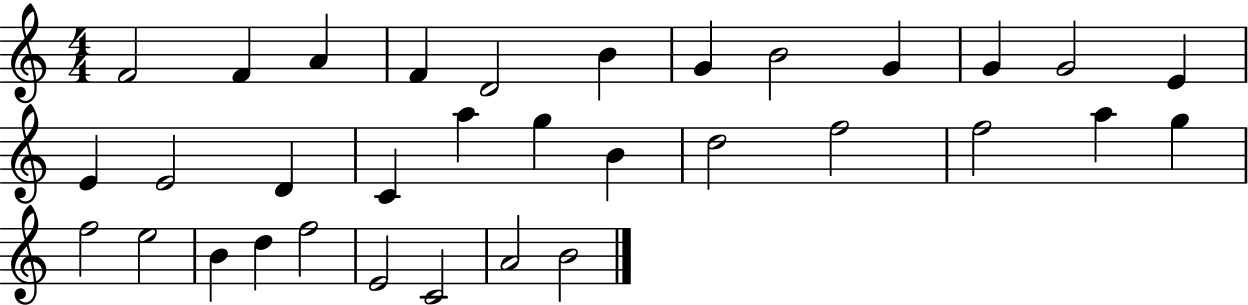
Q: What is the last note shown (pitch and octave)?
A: B4